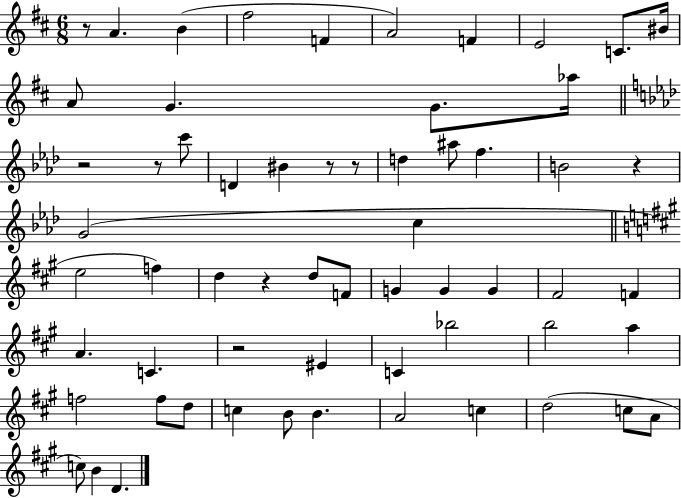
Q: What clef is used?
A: treble